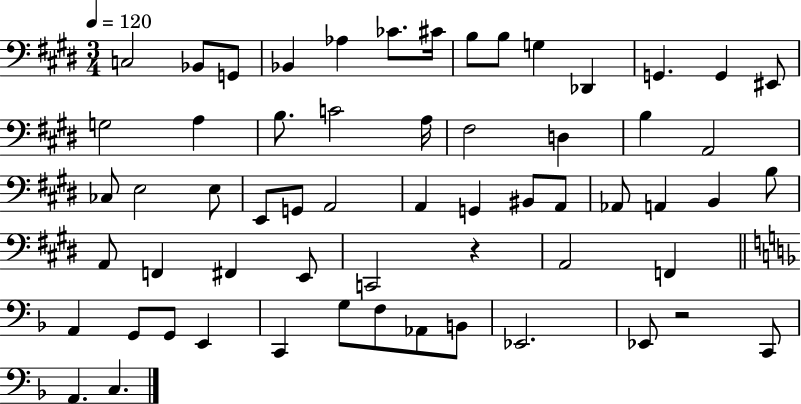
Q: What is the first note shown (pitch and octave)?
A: C3